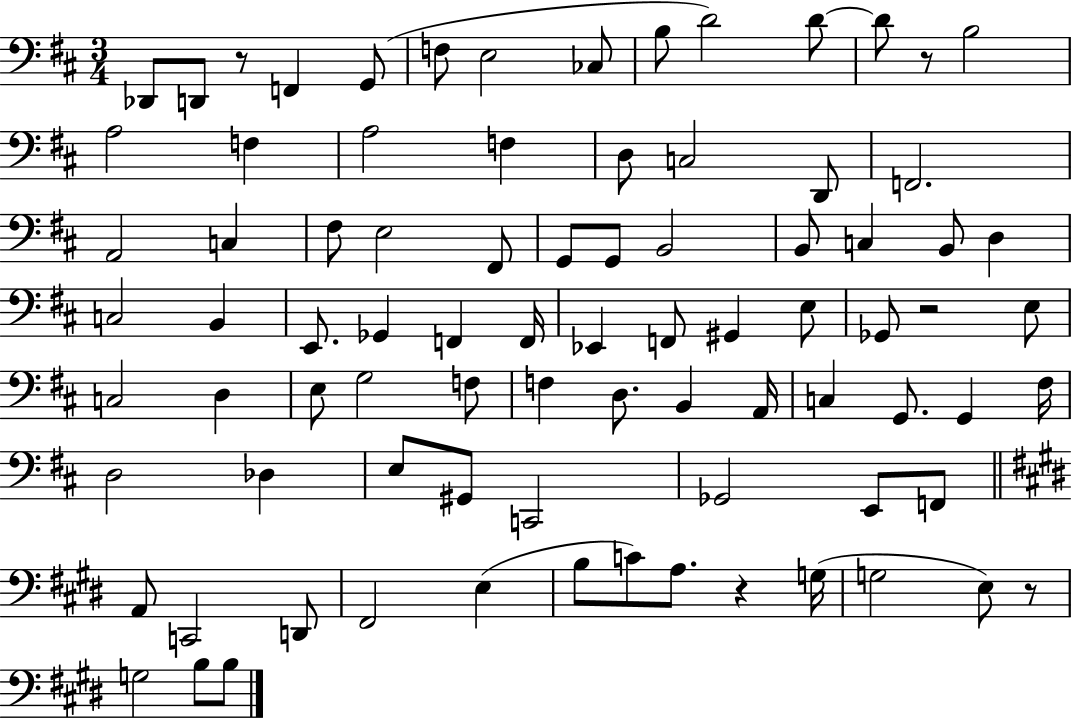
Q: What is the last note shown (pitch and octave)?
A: B3